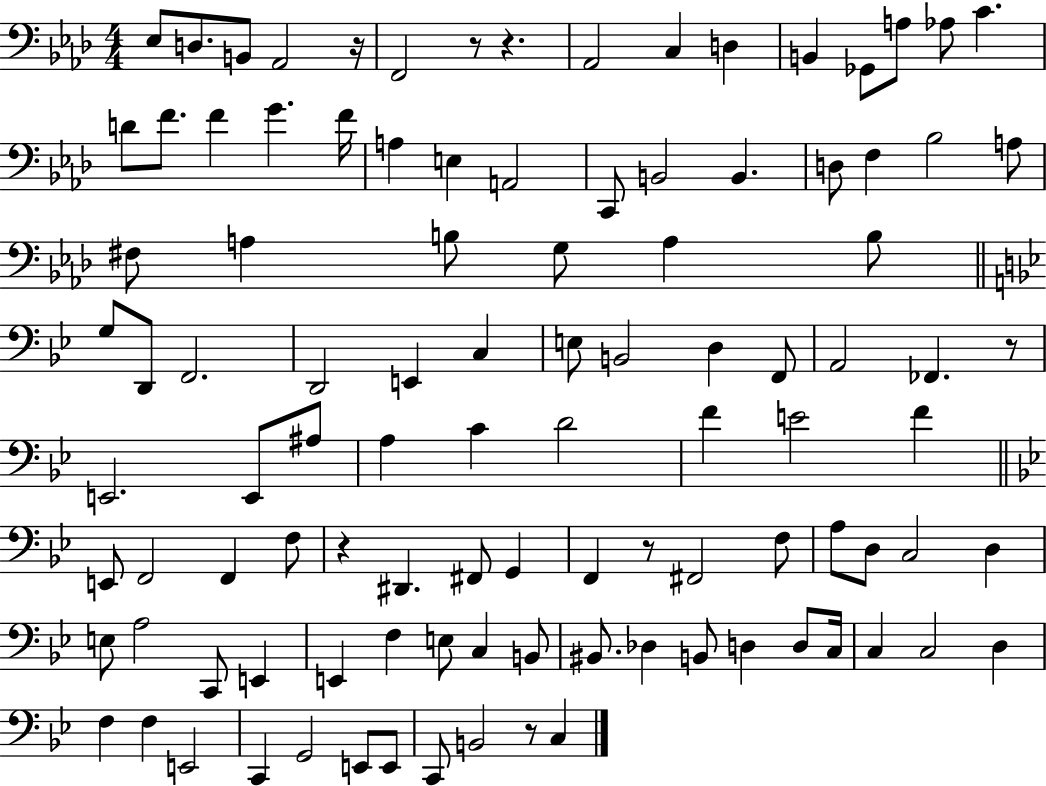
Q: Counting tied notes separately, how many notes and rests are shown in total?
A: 104